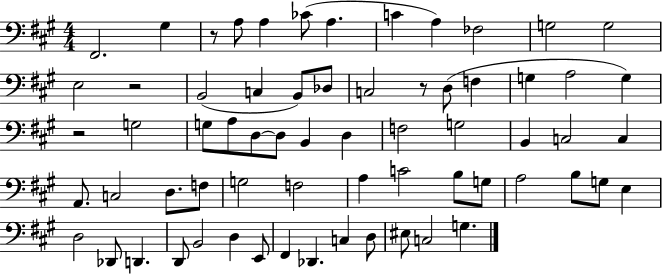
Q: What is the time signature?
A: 4/4